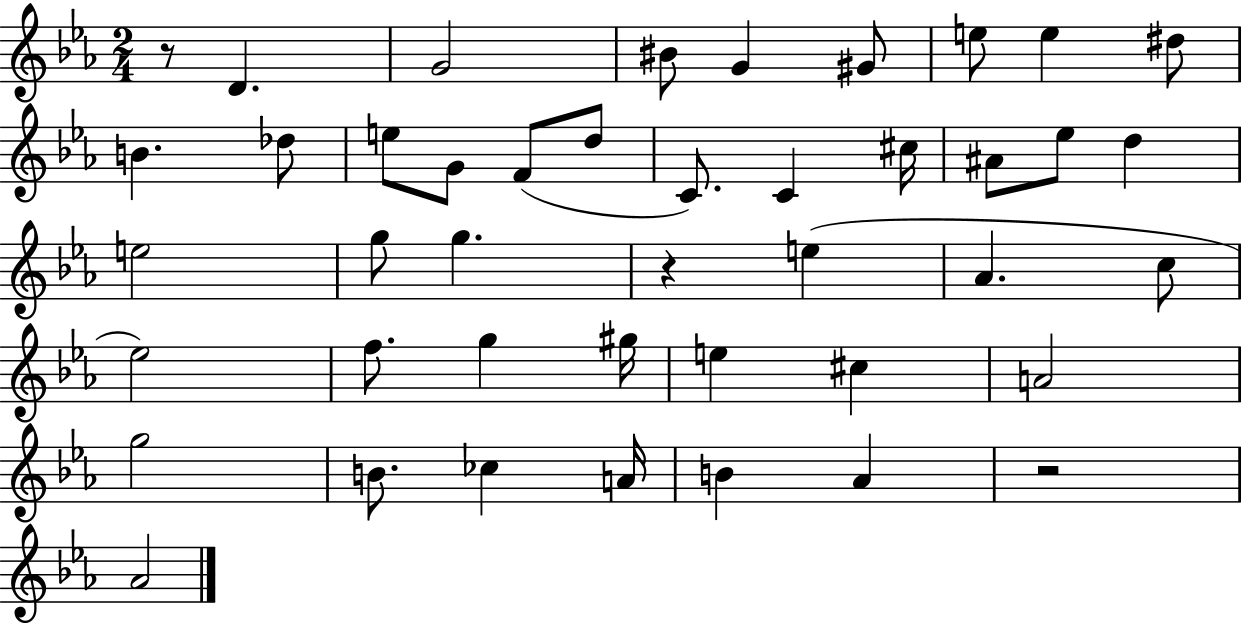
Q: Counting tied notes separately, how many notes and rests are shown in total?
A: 43